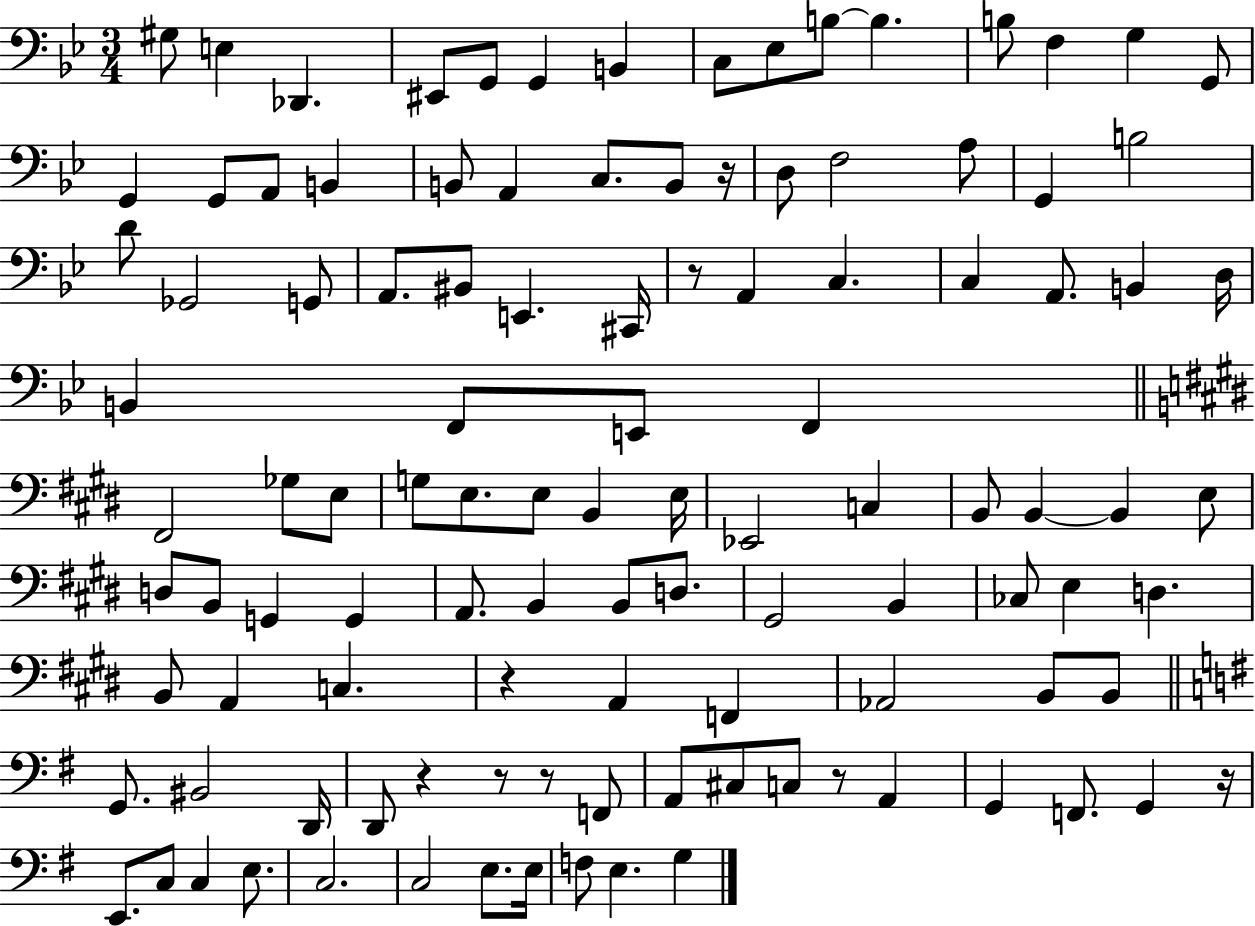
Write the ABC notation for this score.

X:1
T:
M:3/4
L:1/8
K:Bb clef=bass
^G, =E,2 _D,,3 | ^E,, G,, G,,2 =B,,2 | C, E, =B,- =B,3 | =B, F,2 G,2 G,, |
G,,2 G,, A,, =B,,2 | =B,, A,,2 C,3/2 =B,, z/2 | D, F,4 A, | G,,2 =B,4 |
D _G,,4 =G,, | A,,3/2 ^B,, =E,,3 ^C,,/2 | z A,,2 C,3 | C,2 A,,3/2 =B,,2 D,/2 |
=B,,2 F,, =E,, F,,2 ||
K:E clef=bass
F,,4 _G, E, | =G, E,3/2 E, B,,2 E,/2 | _E,,4 =C,2 | B,, B,,2- B,,2 E, |
=D, B,, =G,,2 =G,,2 | A,,3/2 B,,2 B,, =D,3/2 | G,,4 B,,2 | _C, E,2 =D,3 |
B,, A,,2 =C,3 | z2 A,,2 =F,,2 | _A,,4 B,, B,, ||
K:G clef=bass
G,,3/2 ^B,,4 D,,/2 | D,, z2 z z =F,, | A,, ^C, =C, z A,,2 | G,,2 =F,,3/2 G,,2 z/2 |
E,,3/2 C, C,2 E,3/2 | C,6 | C,4 E,3/2 E,/2 | =F, E,3 G,2 |]